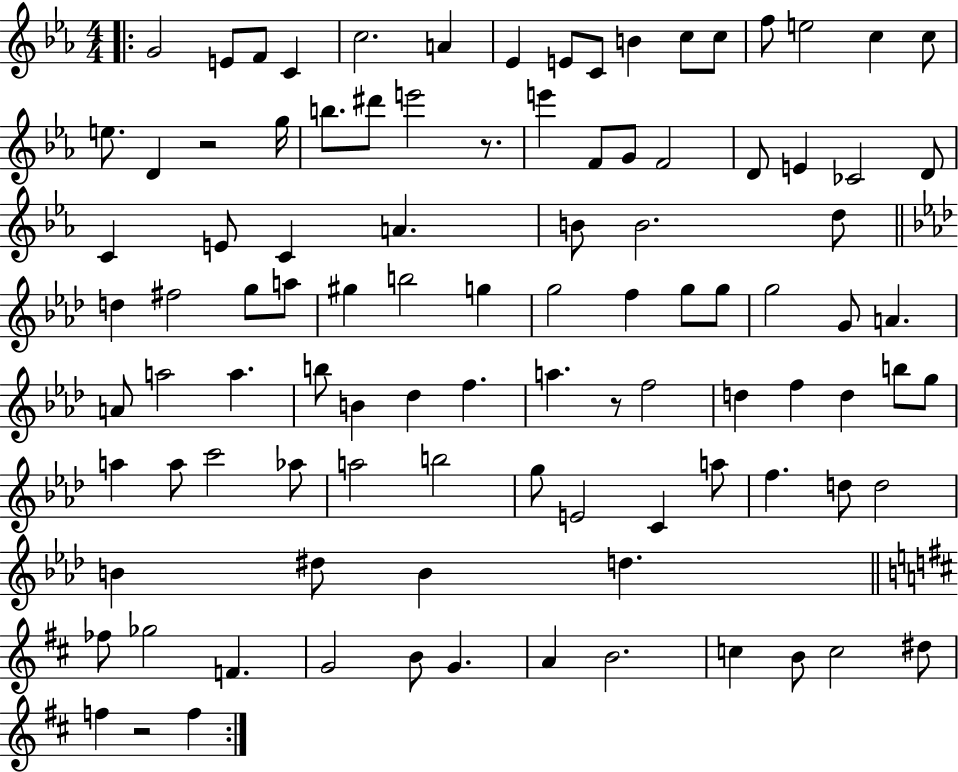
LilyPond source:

{
  \clef treble
  \numericTimeSignature
  \time 4/4
  \key ees \major
  \repeat volta 2 { \bar ".|:" g'2 e'8 f'8 c'4 | c''2. a'4 | ees'4 e'8 c'8 b'4 c''8 c''8 | f''8 e''2 c''4 c''8 | \break e''8. d'4 r2 g''16 | b''8. dis'''8 e'''2 r8. | e'''4 f'8 g'8 f'2 | d'8 e'4 ces'2 d'8 | \break c'4 e'8 c'4 a'4. | b'8 b'2. d''8 | \bar "||" \break \key aes \major d''4 fis''2 g''8 a''8 | gis''4 b''2 g''4 | g''2 f''4 g''8 g''8 | g''2 g'8 a'4. | \break a'8 a''2 a''4. | b''8 b'4 des''4 f''4. | a''4. r8 f''2 | d''4 f''4 d''4 b''8 g''8 | \break a''4 a''8 c'''2 aes''8 | a''2 b''2 | g''8 e'2 c'4 a''8 | f''4. d''8 d''2 | \break b'4 dis''8 b'4 d''4. | \bar "||" \break \key d \major fes''8 ges''2 f'4. | g'2 b'8 g'4. | a'4 b'2. | c''4 b'8 c''2 dis''8 | \break f''4 r2 f''4 | }
}